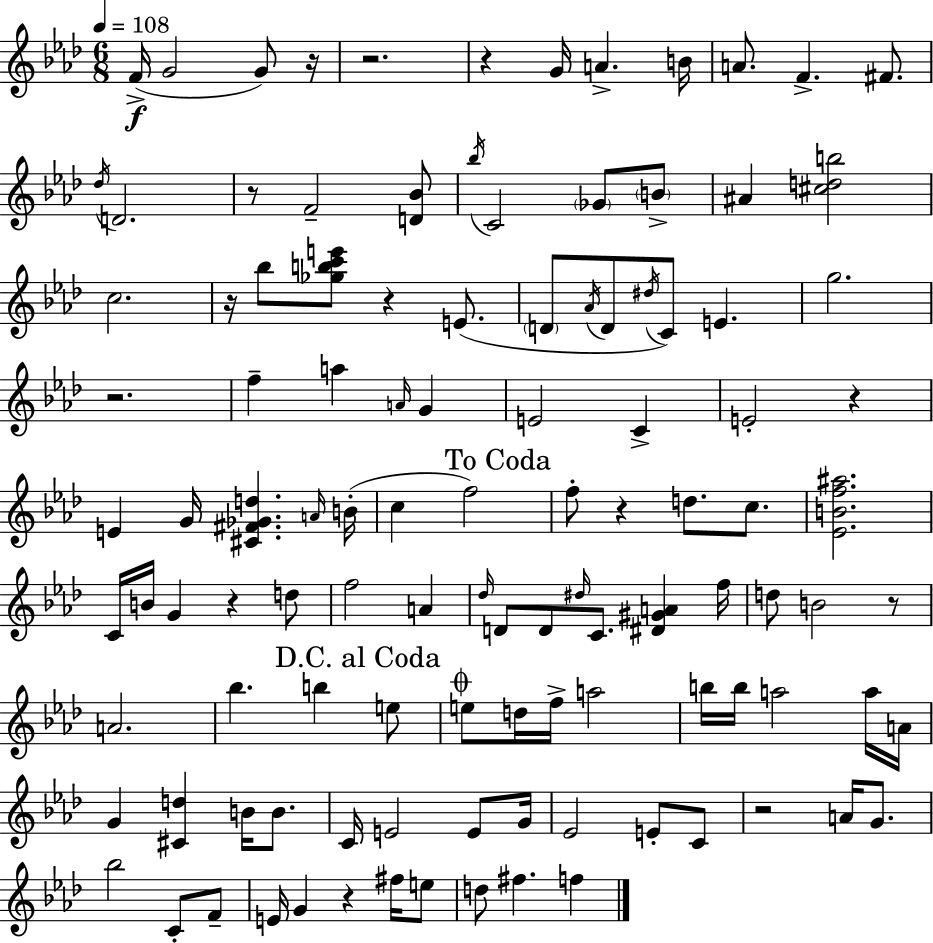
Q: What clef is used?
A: treble